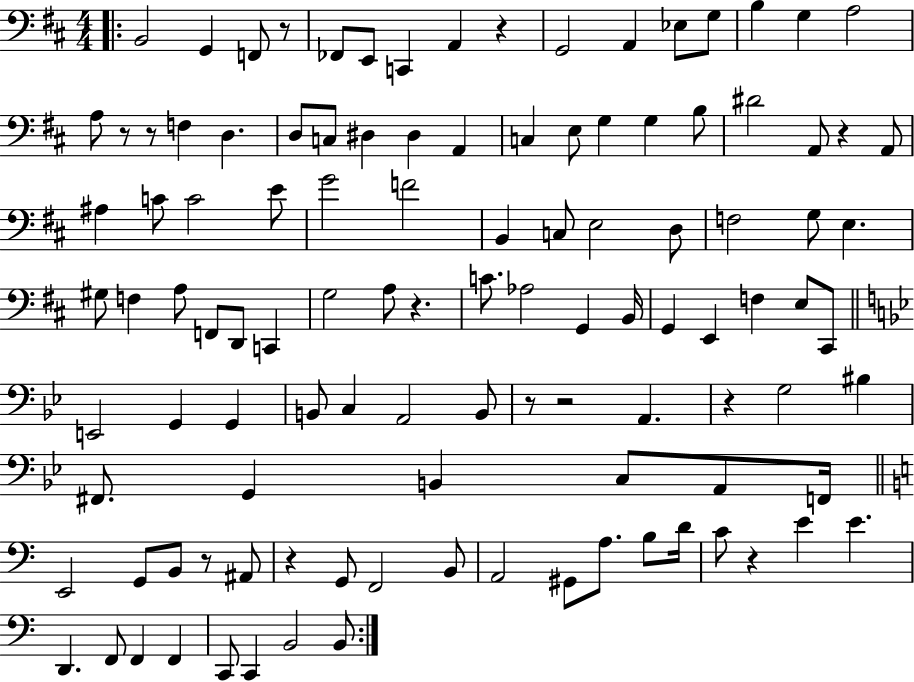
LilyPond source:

{
  \clef bass
  \numericTimeSignature
  \time 4/4
  \key d \major
  \repeat volta 2 { \bar ".|:" b,2 g,4 f,8 r8 | fes,8 e,8 c,4 a,4 r4 | g,2 a,4 ees8 g8 | b4 g4 a2 | \break a8 r8 r8 f4 d4. | d8 c8 dis4 dis4 a,4 | c4 e8 g4 g4 b8 | dis'2 a,8 r4 a,8 | \break ais4 c'8 c'2 e'8 | g'2 f'2 | b,4 c8 e2 d8 | f2 g8 e4. | \break gis8 f4 a8 f,8 d,8 c,4 | g2 a8 r4. | c'8. aes2 g,4 b,16 | g,4 e,4 f4 e8 cis,8 | \break \bar "||" \break \key bes \major e,2 g,4 g,4 | b,8 c4 a,2 b,8 | r8 r2 a,4. | r4 g2 bis4 | \break fis,8. g,4 b,4 c8 a,8 f,16 | \bar "||" \break \key c \major e,2 g,8 b,8 r8 ais,8 | r4 g,8 f,2 b,8 | a,2 gis,8 a8. b8 d'16 | c'8 r4 e'4 e'4. | \break d,4. f,8 f,4 f,4 | c,8 c,4 b,2 b,8 | }
}